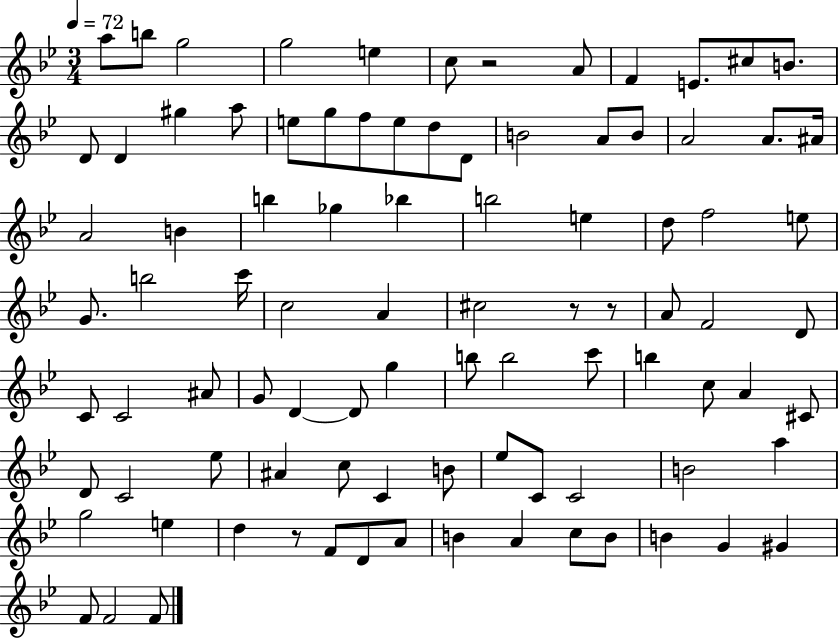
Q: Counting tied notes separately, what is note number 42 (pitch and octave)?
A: A4